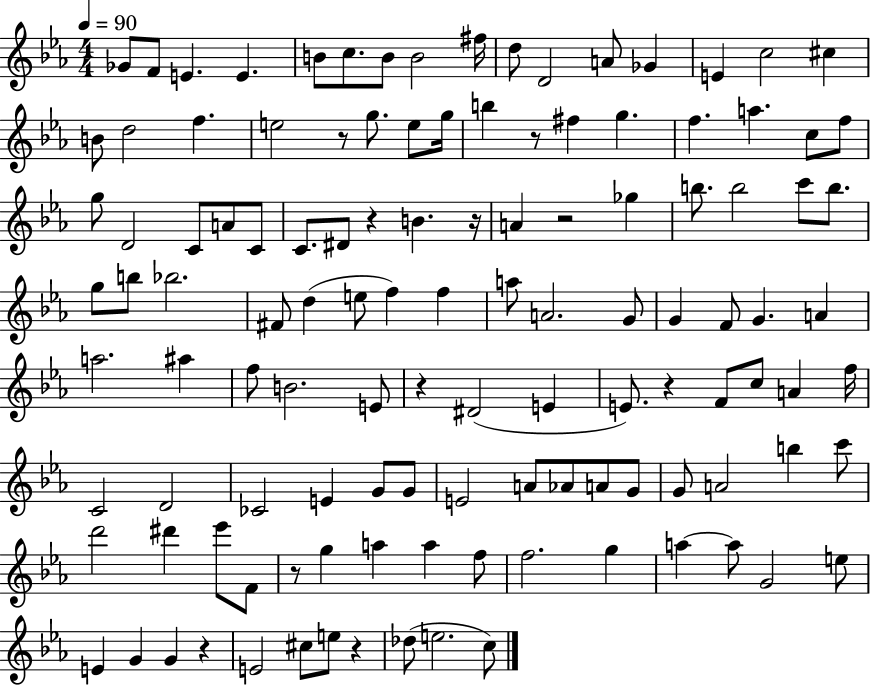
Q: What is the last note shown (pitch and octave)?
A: C5